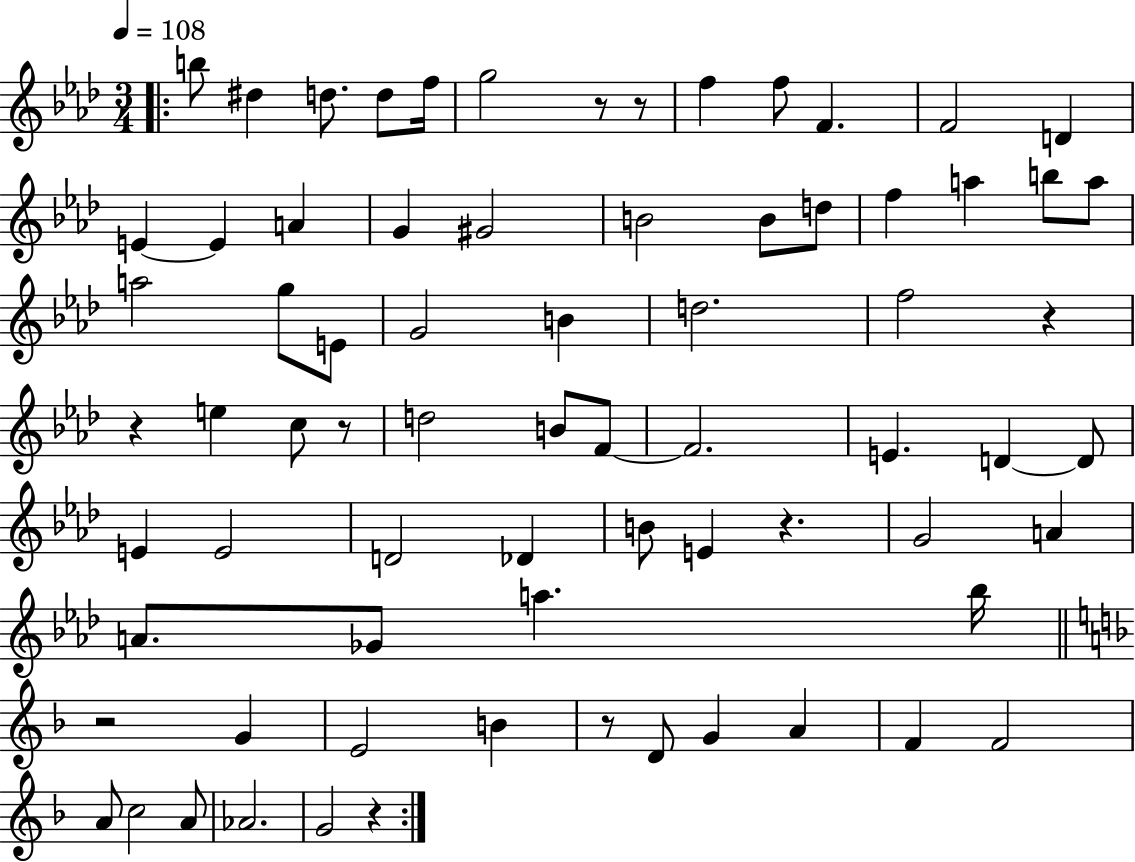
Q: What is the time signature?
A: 3/4